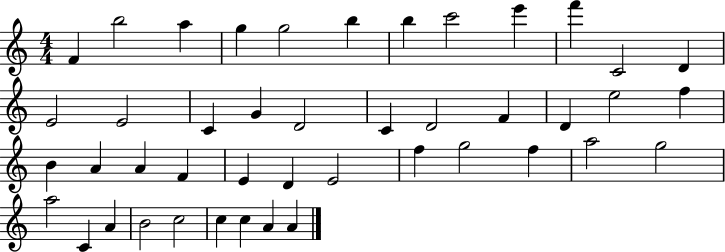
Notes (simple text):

F4/q B5/h A5/q G5/q G5/h B5/q B5/q C6/h E6/q F6/q C4/h D4/q E4/h E4/h C4/q G4/q D4/h C4/q D4/h F4/q D4/q E5/h F5/q B4/q A4/q A4/q F4/q E4/q D4/q E4/h F5/q G5/h F5/q A5/h G5/h A5/h C4/q A4/q B4/h C5/h C5/q C5/q A4/q A4/q